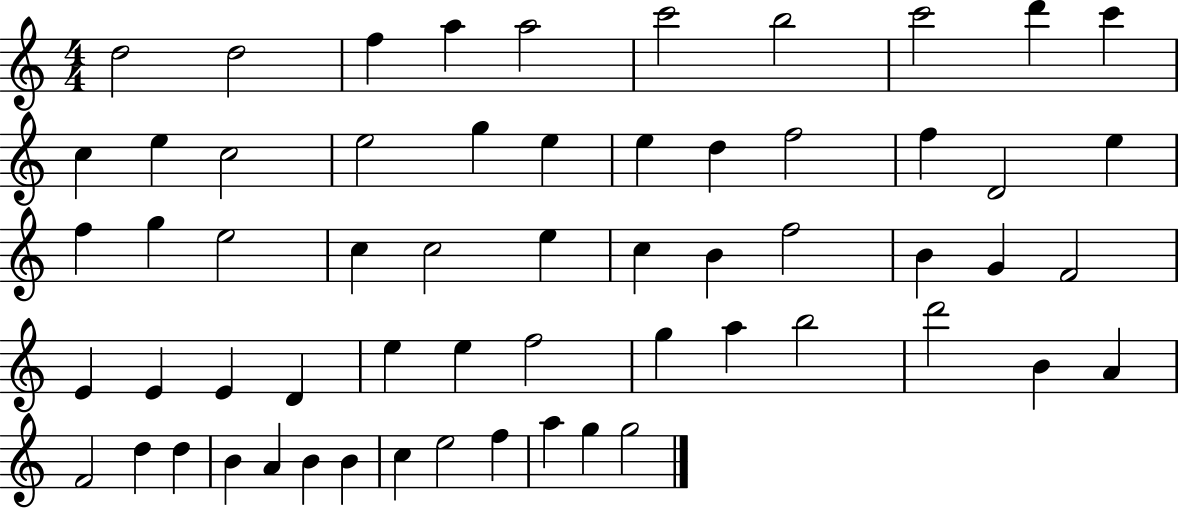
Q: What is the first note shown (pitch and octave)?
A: D5